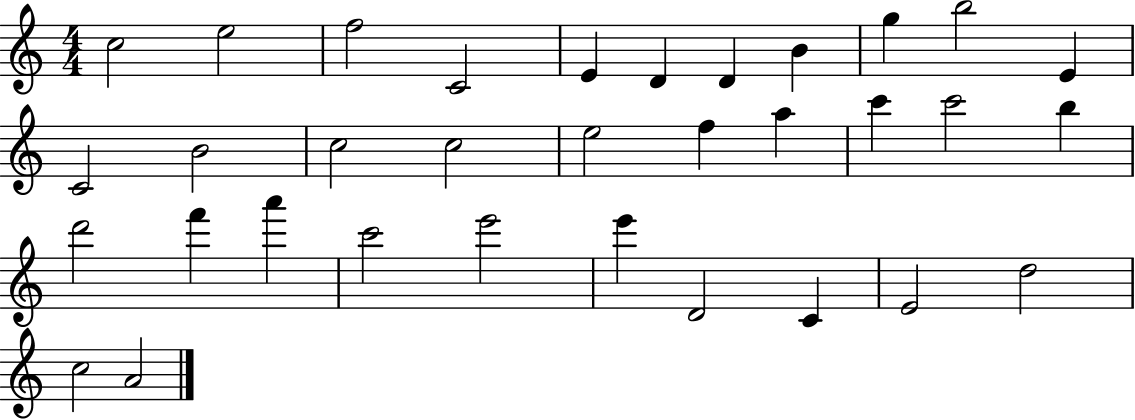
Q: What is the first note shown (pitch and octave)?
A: C5